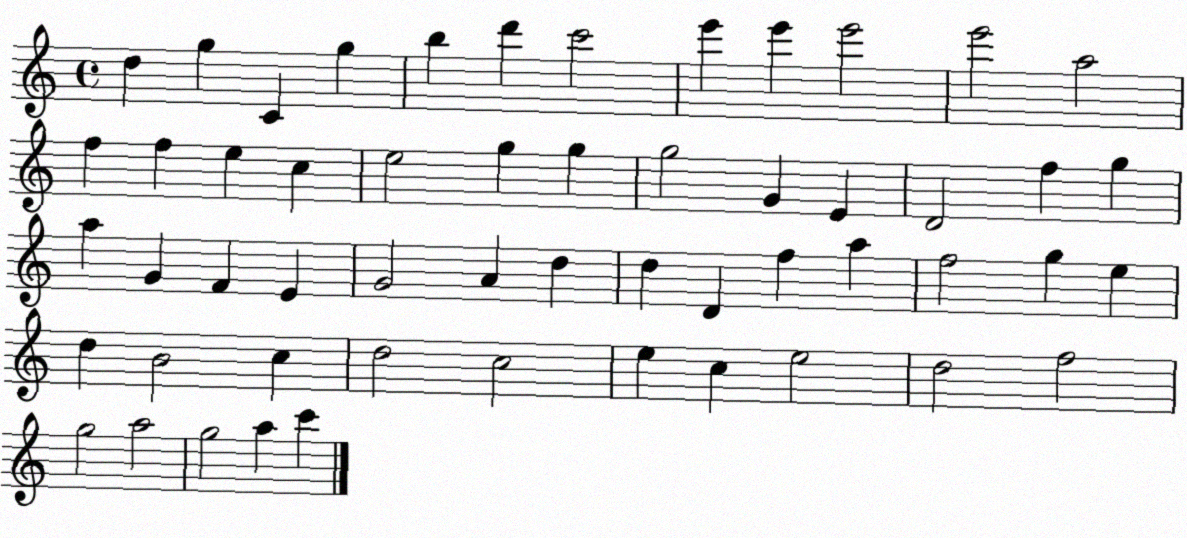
X:1
T:
M:C
L:1/8
K:C
d2 g2 C2 g2 | b2 d'2 c'4 | e'2 e'2 e'4 | e'4 a4 |
f2 f2 e2 c2 | e4 g2 g2 | g4 G2 E2 | D4 f2 g2 |
a2 G2 F2 E2 | G4 A2 d2 | d2 D2 f2 a2 | f4 g2 e2 |
d2 B4 c2 | d4 c4 | e2 c2 e4 | d4 f4 |
g4 a4 | g4 a2 c'2 |]